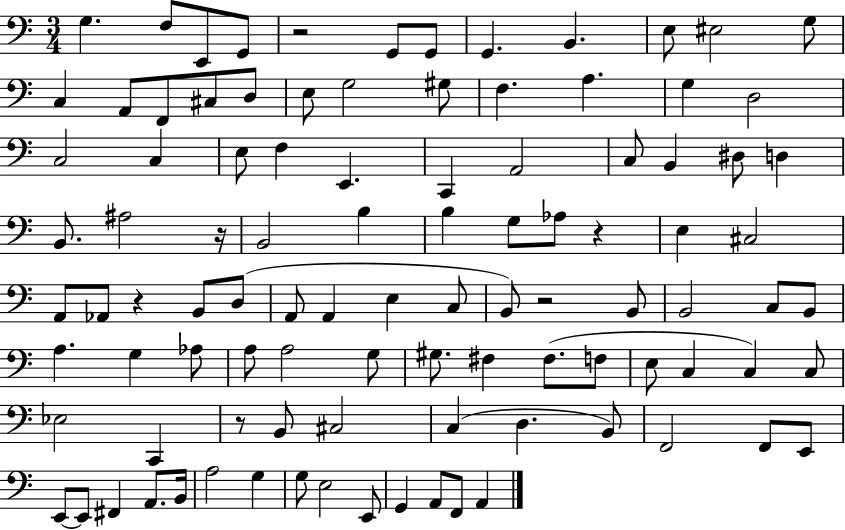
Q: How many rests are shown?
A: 6